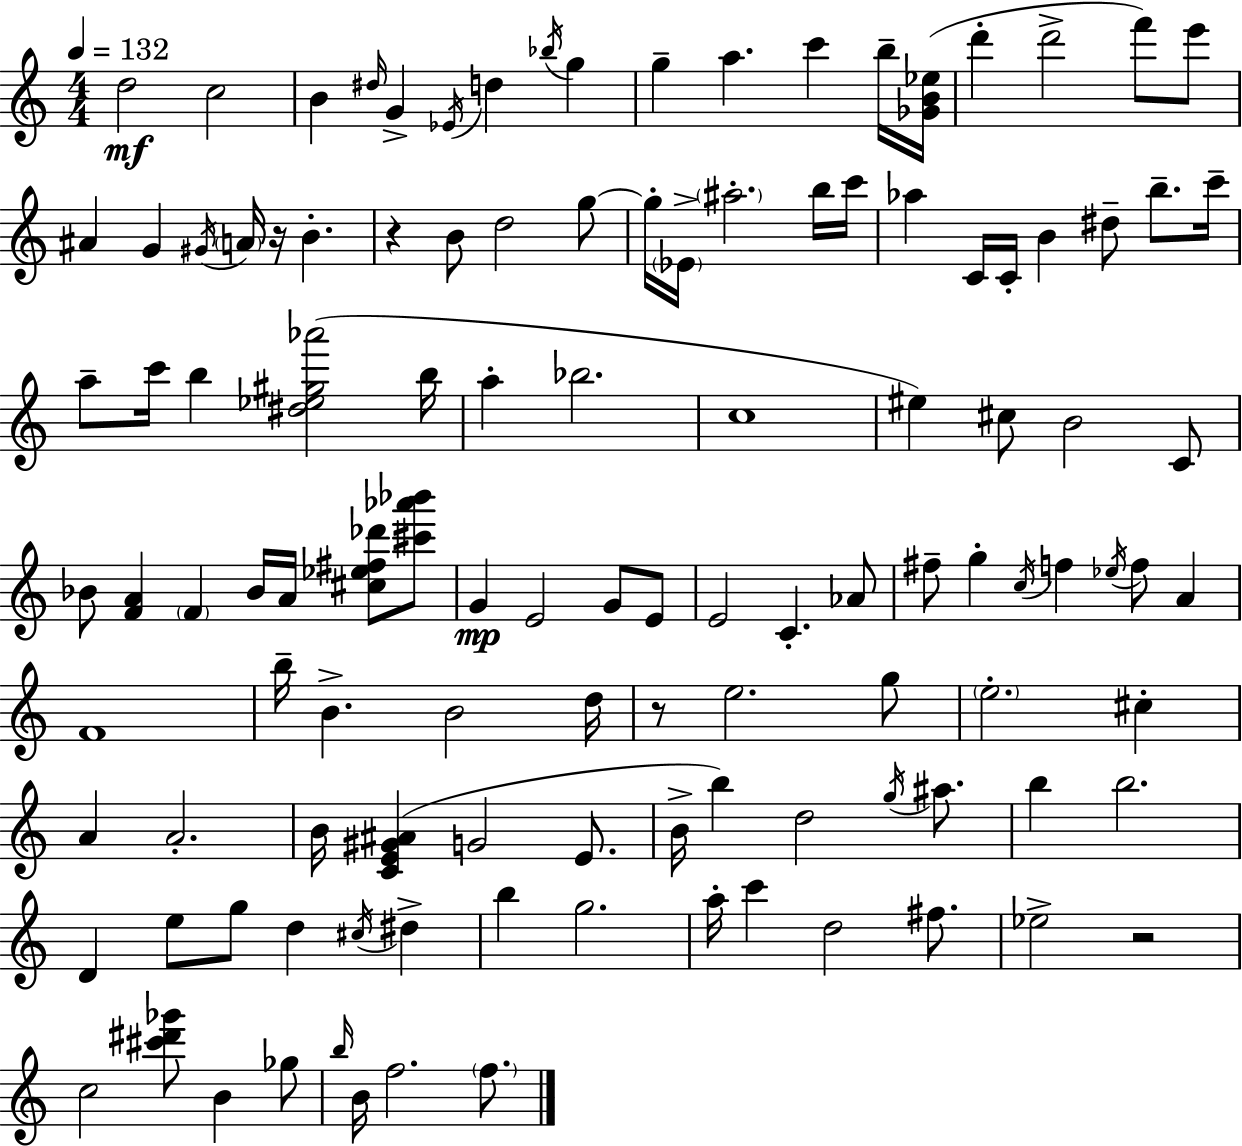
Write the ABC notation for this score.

X:1
T:
M:4/4
L:1/8
Q:1/4=132
K:C
!mf!d4 c4 | B2 {^d/2} !accent!G2 {/_E/2} =d2 {/_b/2} g2 | !tenuto!g2 a3 c'2 !tenuto!b/2 ([_GB_e]/2 | .d'2 !accent!d'4 f') e' |
^A2 G2 {/^G/2} =A/2 z/2 .B3 | z2 B d4 g- | .g/2 !accent!_E/2 .^a6 b/2 c'/2 | _a2 C/2 .C/2 B2 !tenuto!^d !tenuto!b3/2 !tenuto!c'/2 |
!tenuto!a c'/2 b2 ([^d_e^g_a']4 b/2 | .a2 _b6 | c8 | ^e2) ^c B4 =C |
_B [FA]2 F2 _B/2 A/2 [^c_e^f_d'] [^c'_a'_b'] | !mp!G2 E4 G E | E4 .C3 _A | !tenuto!^f .g2 {/c/2} =f2 {/_e/2} =f A2 |
F8 | !tenuto!b/2 !accent!B3 B4 d/2 | z e6 g | .e6 .^c2 |
A2 .A6 | B/2 ([CE^G^A]2 =G4 E3/2 | !accent!B/2 b2) d4 {/g/2} ^a3/2 | b2 b6 |
D2 e g d2 {/^c/2} !accent!^d2 | b2 g6 | .a/2 c'2 d4 ^f3/2 | !accent!_e4 z4 |
c4 [^c'^d'_g'] B2 _g | {b/2} B/2 f6 f3/2 |]